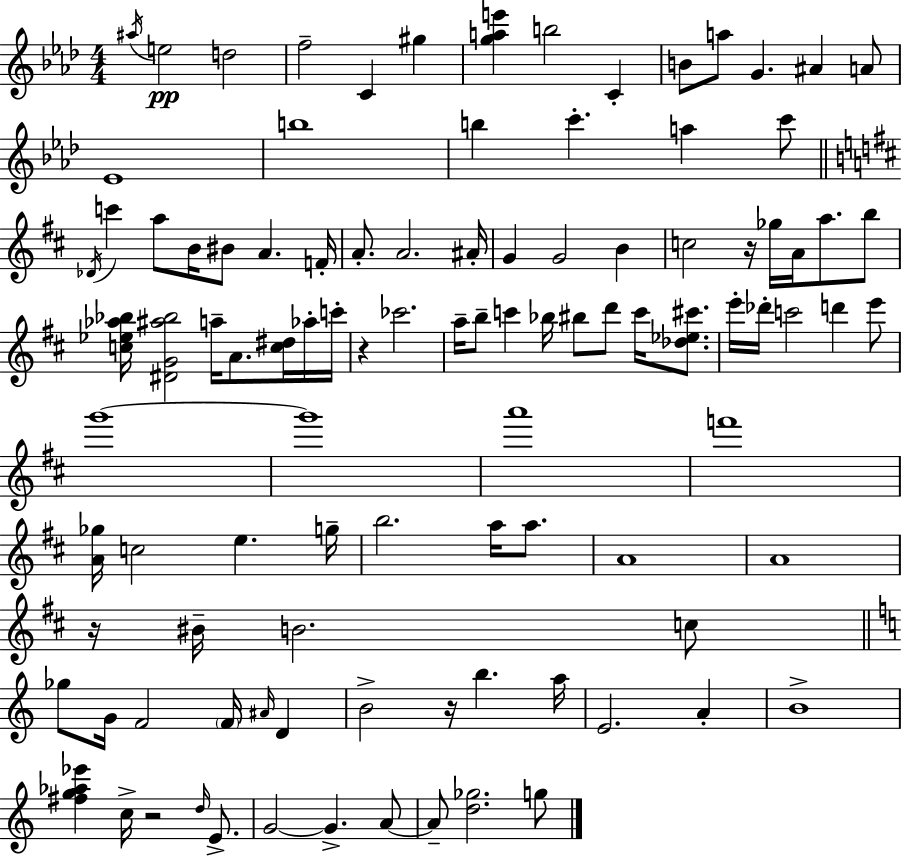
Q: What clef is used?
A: treble